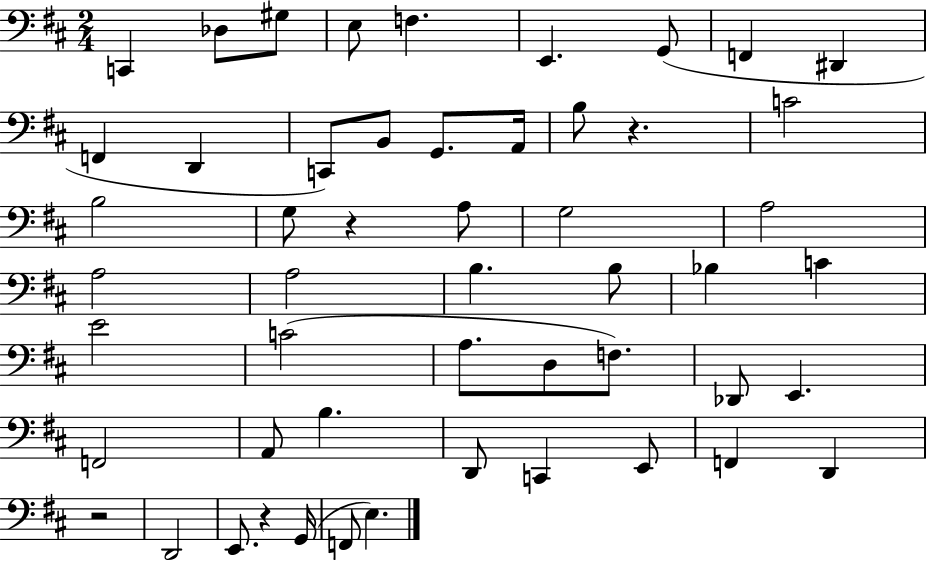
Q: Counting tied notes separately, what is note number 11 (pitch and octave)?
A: D2